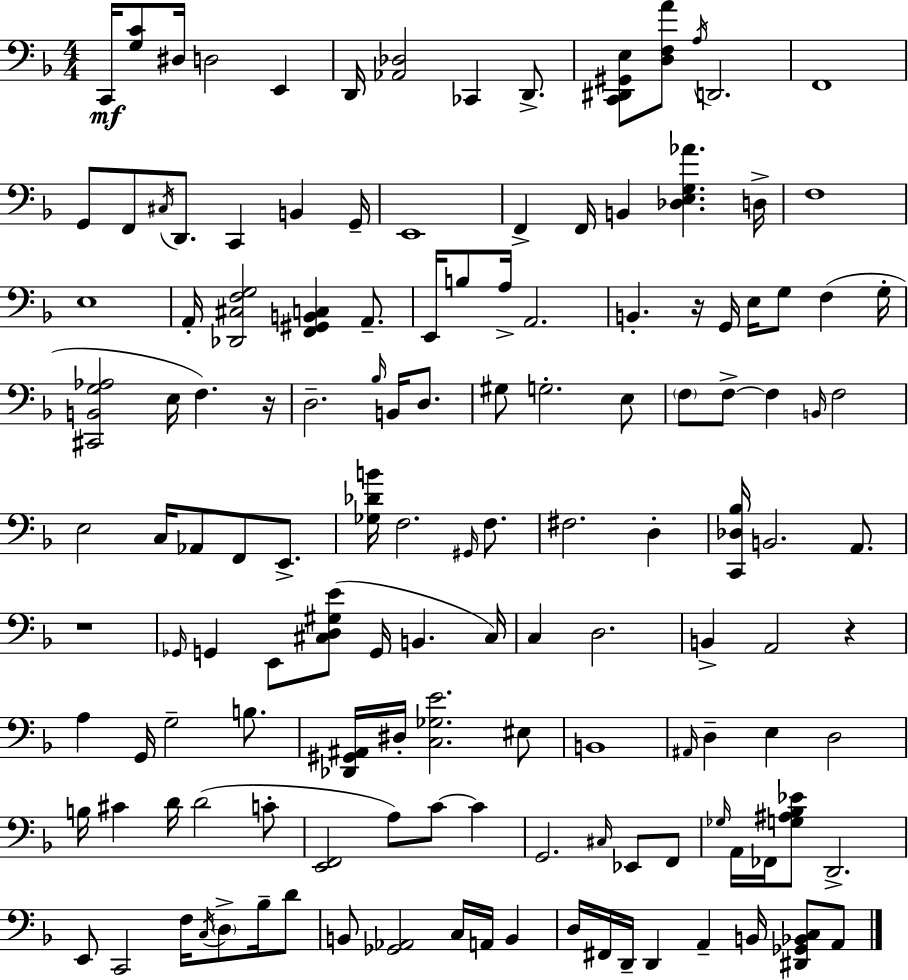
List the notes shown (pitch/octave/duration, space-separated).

C2/s [G3,C4]/e D#3/s D3/h E2/q D2/s [Ab2,Db3]/h Cb2/q D2/e. [C2,D#2,G#2,E3]/e [D3,F3,A4]/e {A3/s} D2/h. F2/w G2/e F2/e {C#3/s} D2/e. C2/q B2/q G2/s E2/w F2/q F2/s B2/q [Db3,E3,G3,Ab4]/q. D3/s F3/w E3/w A2/s [Db2,C#3,F3,G3]/h [F2,G#2,B2,C3]/q A2/e. E2/s B3/e A3/s A2/h. B2/q. R/s G2/s E3/s G3/e F3/q G3/s [C#2,B2,G3,Ab3]/h E3/s F3/q. R/s D3/h. {Bb3/s} B2/s D3/e. G#3/e G3/h. E3/e F3/e F3/e F3/q {B2/s} F3/h E3/h C3/s Ab2/e F2/e E2/e. [Gb3,Db4,B4]/s F3/h. {G#2/s} F3/e. F#3/h. D3/q [C2,Db3,Bb3]/s B2/h. A2/e. R/w {Gb2/s} G2/q E2/e [C#3,D3,G#3,E4]/e G2/s B2/q. C#3/s C3/q D3/h. B2/q A2/h R/q A3/q G2/s G3/h B3/e. [Db2,G#2,A#2]/s D#3/s [C3,Gb3,E4]/h. E#3/e B2/w {A#2/s} D3/q E3/q D3/h B3/s C#4/q D4/s D4/h C4/e [E2,F2]/h A3/e C4/e C4/q G2/h. {C#3/s} Eb2/e F2/e {Gb3/s} A2/s Fb2/s [G3,A#3,Bb3,Eb4]/e D2/h. E2/e C2/h F3/s {C3/s} D3/e Bb3/s D4/e B2/e [Gb2,Ab2]/h C3/s A2/s B2/q D3/s F#2/s D2/s D2/q A2/q B2/s [D#2,Gb2,Bb2,C3]/e A2/e